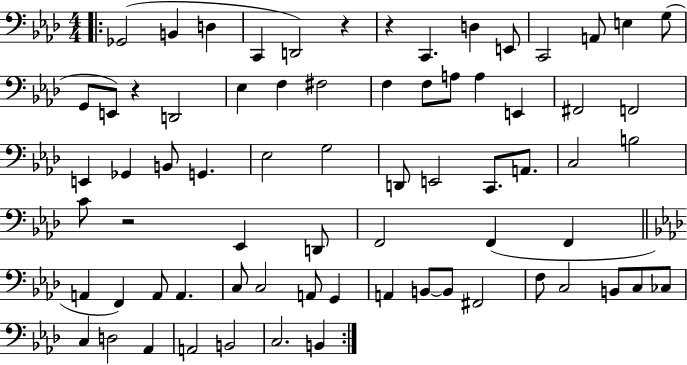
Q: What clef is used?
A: bass